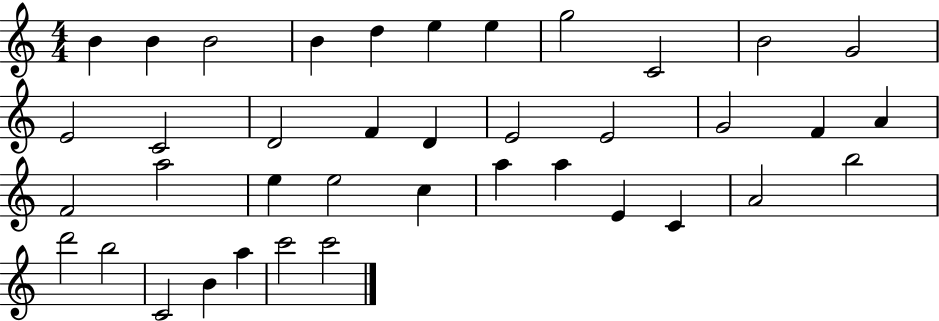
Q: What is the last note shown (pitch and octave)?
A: C6